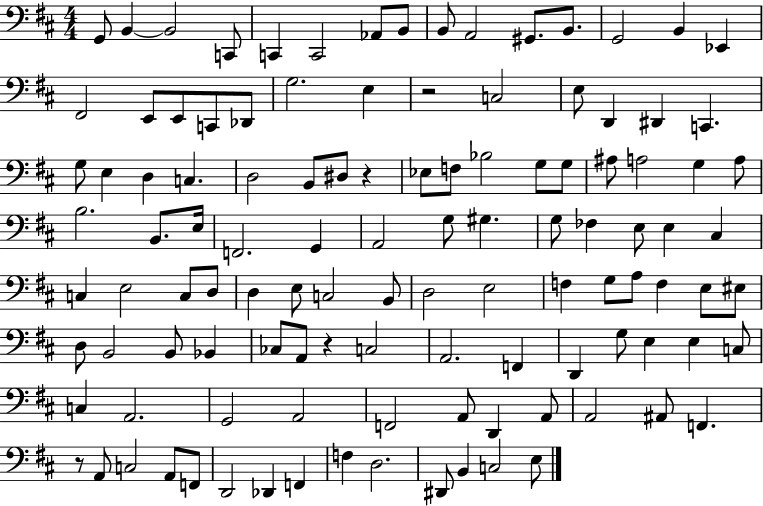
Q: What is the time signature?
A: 4/4